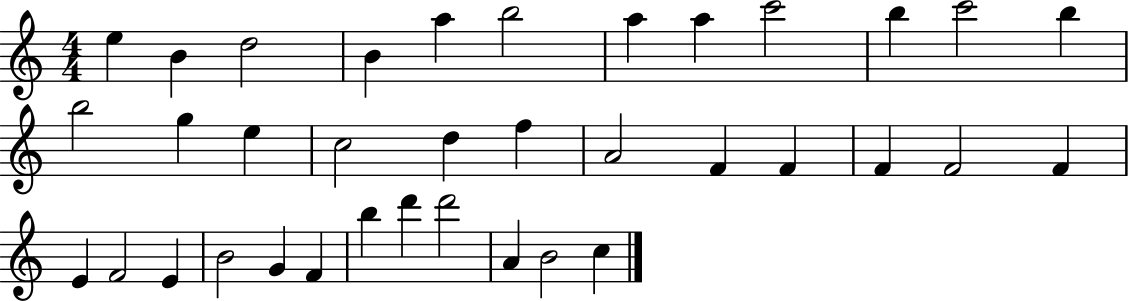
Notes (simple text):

E5/q B4/q D5/h B4/q A5/q B5/h A5/q A5/q C6/h B5/q C6/h B5/q B5/h G5/q E5/q C5/h D5/q F5/q A4/h F4/q F4/q F4/q F4/h F4/q E4/q F4/h E4/q B4/h G4/q F4/q B5/q D6/q D6/h A4/q B4/h C5/q